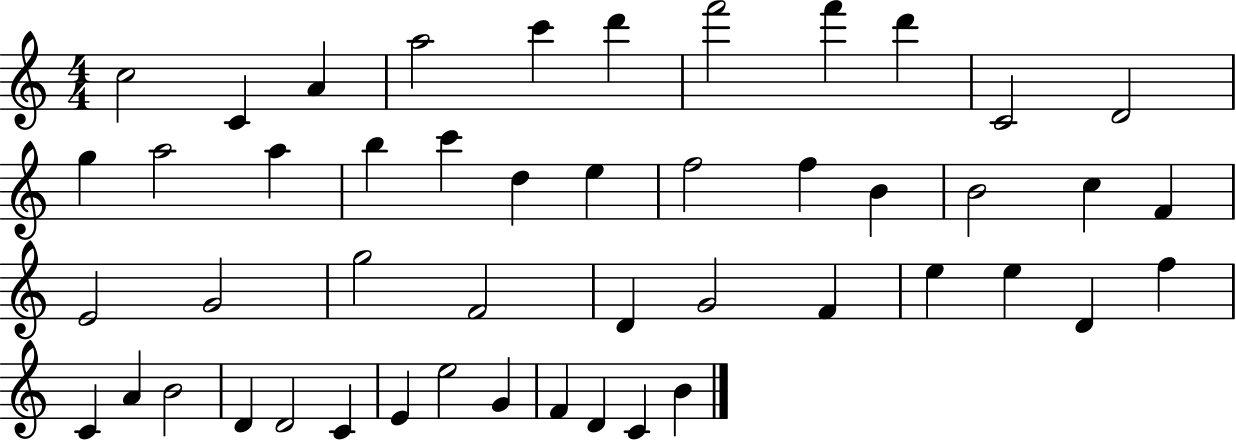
{
  \clef treble
  \numericTimeSignature
  \time 4/4
  \key c \major
  c''2 c'4 a'4 | a''2 c'''4 d'''4 | f'''2 f'''4 d'''4 | c'2 d'2 | \break g''4 a''2 a''4 | b''4 c'''4 d''4 e''4 | f''2 f''4 b'4 | b'2 c''4 f'4 | \break e'2 g'2 | g''2 f'2 | d'4 g'2 f'4 | e''4 e''4 d'4 f''4 | \break c'4 a'4 b'2 | d'4 d'2 c'4 | e'4 e''2 g'4 | f'4 d'4 c'4 b'4 | \break \bar "|."
}